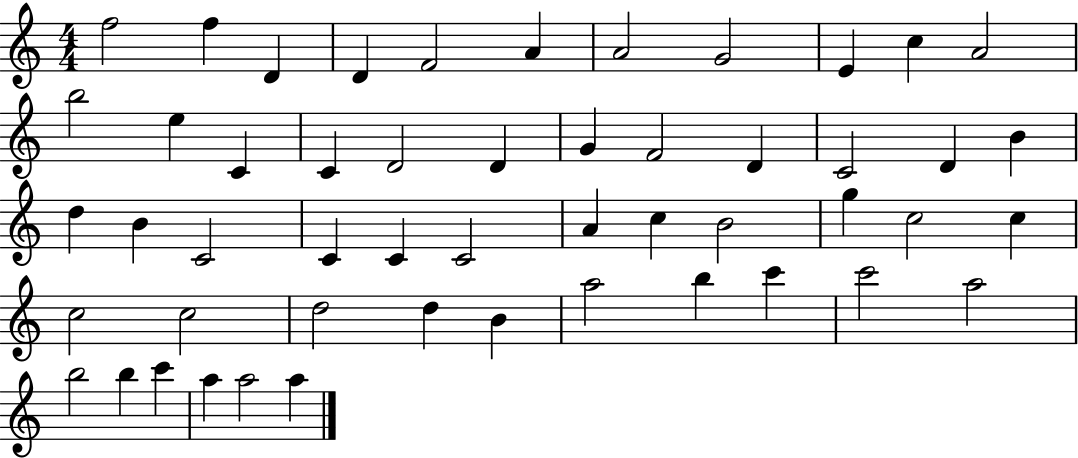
{
  \clef treble
  \numericTimeSignature
  \time 4/4
  \key c \major
  f''2 f''4 d'4 | d'4 f'2 a'4 | a'2 g'2 | e'4 c''4 a'2 | \break b''2 e''4 c'4 | c'4 d'2 d'4 | g'4 f'2 d'4 | c'2 d'4 b'4 | \break d''4 b'4 c'2 | c'4 c'4 c'2 | a'4 c''4 b'2 | g''4 c''2 c''4 | \break c''2 c''2 | d''2 d''4 b'4 | a''2 b''4 c'''4 | c'''2 a''2 | \break b''2 b''4 c'''4 | a''4 a''2 a''4 | \bar "|."
}